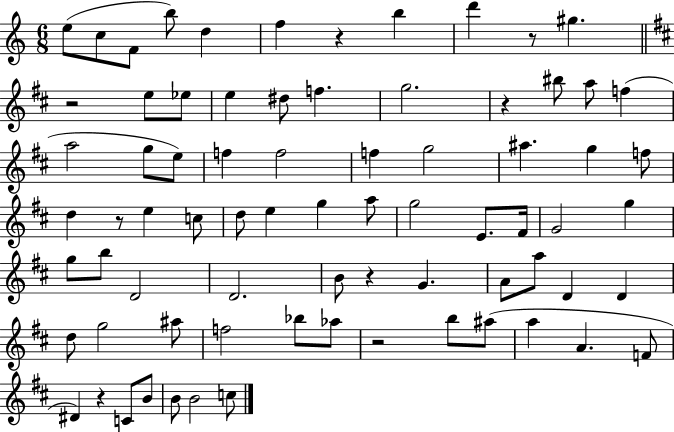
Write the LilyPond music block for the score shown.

{
  \clef treble
  \numericTimeSignature
  \time 6/8
  \key c \major
  e''8( c''8 f'8 b''8) d''4 | f''4 r4 b''4 | d'''4 r8 gis''4. | \bar "||" \break \key d \major r2 e''8 ees''8 | e''4 dis''8 f''4. | g''2. | r4 bis''8 a''8 f''4( | \break a''2 g''8 e''8) | f''4 f''2 | f''4 g''2 | ais''4. g''4 f''8 | \break d''4 r8 e''4 c''8 | d''8 e''4 g''4 a''8 | g''2 e'8. fis'16 | g'2 g''4 | \break g''8 b''8 d'2 | d'2. | b'8 r4 g'4. | a'8 a''8 d'4 d'4 | \break d''8 g''2 ais''8 | f''2 bes''8 aes''8 | r2 b''8 ais''8( | a''4 a'4. f'8 | \break dis'4) r4 c'8 b'8 | b'8 b'2 c''8 | \bar "|."
}